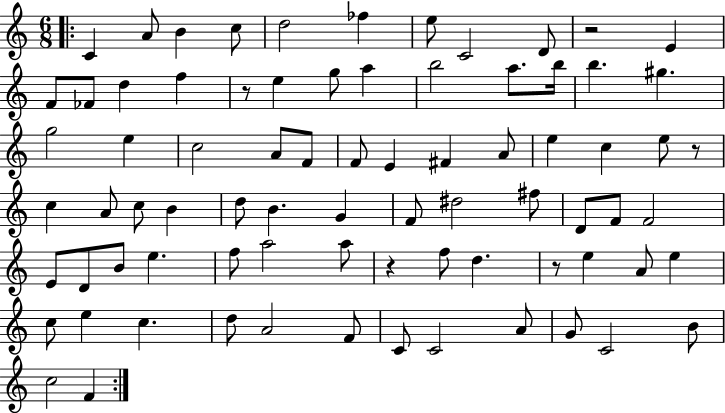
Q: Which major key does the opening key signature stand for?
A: C major